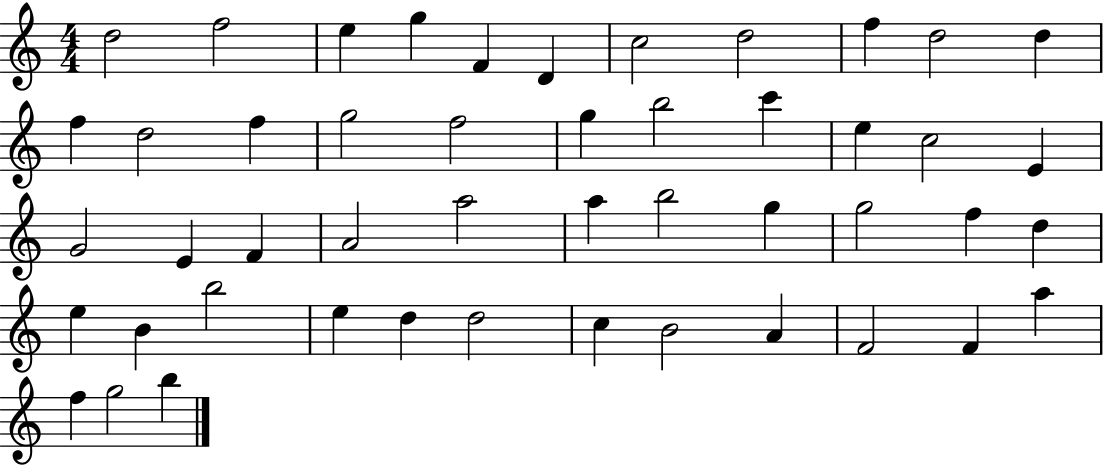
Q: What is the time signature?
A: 4/4